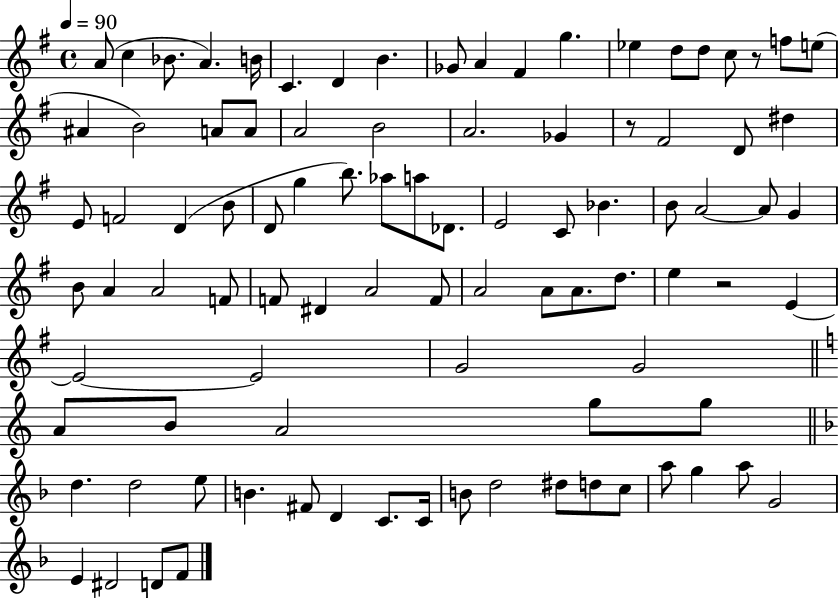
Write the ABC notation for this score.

X:1
T:
M:C
L:1/8
Q:1/4=90
K:G
(A c2 _B3/2 A3) =B/2 | C3 D2 B3 | _G A2 F2 =g3 | _e2 d d c z =f (=e |
^A2 B4) =A =A | A4 B4 | A6 _G2 | z F4 D ^d2 |
E =F4 (D2 B | D g2 b3/2) _a =a _D3/2 | E4 C _B3 | B A4- A G2 |
B A2 A4 =F | =F ^D2 A4 =F | A4 A A3/2 d3/2 | e2 z4 E2- |
E4- E4 | G4 G4 ||
K:C
A B A4 g g ||
K:F
d3 d4 e | =B3 ^F D2 C3/2 C/2 | =B d4 ^d =d c | a g2 a G4 |
E2 ^D4 =D F |]